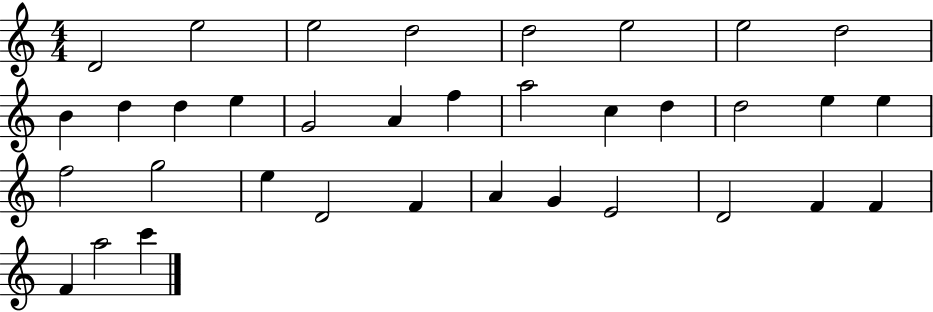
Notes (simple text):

D4/h E5/h E5/h D5/h D5/h E5/h E5/h D5/h B4/q D5/q D5/q E5/q G4/h A4/q F5/q A5/h C5/q D5/q D5/h E5/q E5/q F5/h G5/h E5/q D4/h F4/q A4/q G4/q E4/h D4/h F4/q F4/q F4/q A5/h C6/q